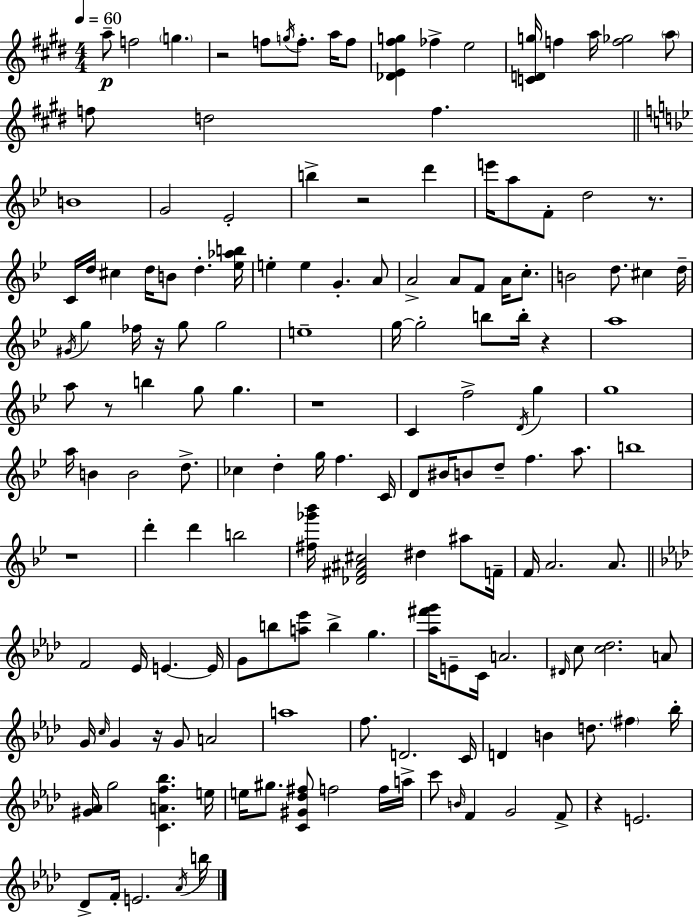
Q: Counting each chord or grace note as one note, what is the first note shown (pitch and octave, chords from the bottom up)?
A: A5